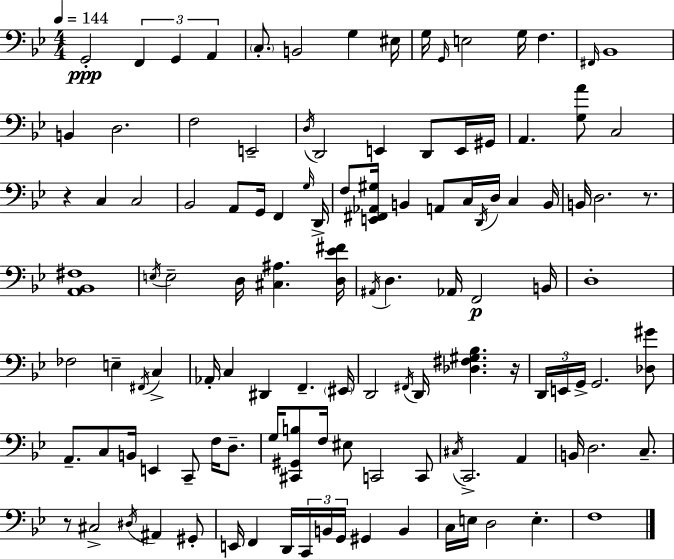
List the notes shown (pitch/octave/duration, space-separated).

G2/h 3(F2/q G2/q A2/q) C3/e. B2/h G3/q E#3/s G3/s {G2/s} E3/h G3/s F3/q. {F#2/s} Bb2/w B2/q D3/h. F3/h E2/h {D3/s} D2/h E2/q D2/e E2/s G#2/s A2/q. [G3,A4]/e C3/h R/q C3/q C3/h Bb2/h A2/e G2/s F2/q {G3/s} D2/s F3/e [E2,F#2,Ab2,G#3]/s B2/q A2/e C3/s {D2/s} D3/s C3/q B2/s B2/s D3/h. R/e. [A2,Bb2,F#3]/w {E3/s} E3/h D3/s [C#3,A#3]/q. [D3,Eb4,F#4]/s {A#2/s} D3/q. Ab2/s F2/h B2/s D3/w Fb3/h E3/q {F#2/s} C3/q Ab2/s C3/q D#2/q F2/q. E#2/s D2/h {F#2/s} D2/s [Db3,F#3,G#3,Bb3]/q. R/s 3(D2/s E2/s G2/s) G2/h. [Db3,G#4]/e A2/e. C3/e B2/s E2/q C2/e F3/s D3/e. G3/s [C#2,G#2,B3]/e F3/s E#3/e C2/h C2/e {C#3/s} C2/h. A2/q B2/s D3/h. C3/e. R/e C#3/h {D#3/s} A#2/q G#2/e E2/s F2/q D2/s 3(C2/s B2/s G2/s) G#2/q B2/q C3/s E3/s D3/h E3/q. F3/w